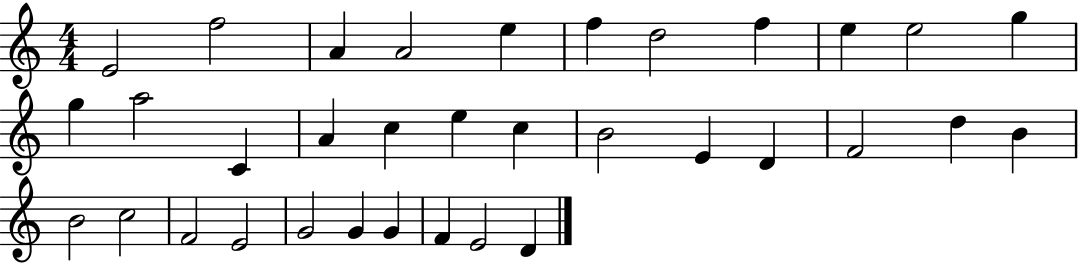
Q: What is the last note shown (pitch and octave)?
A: D4